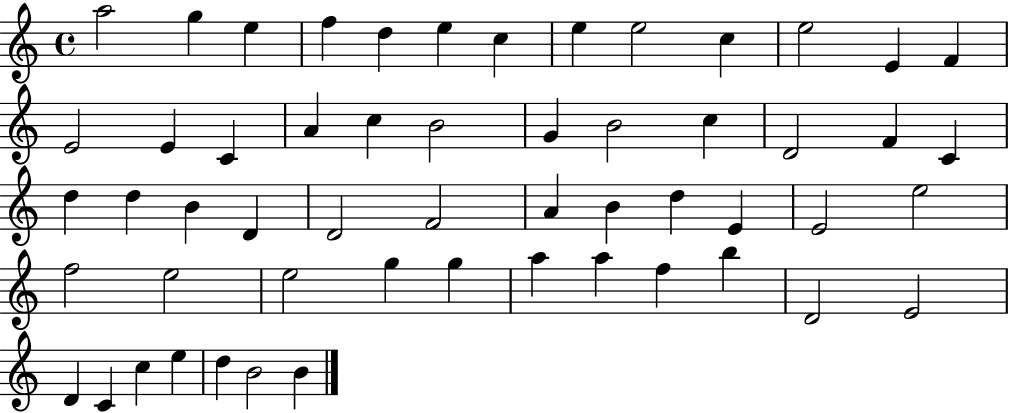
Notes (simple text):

A5/h G5/q E5/q F5/q D5/q E5/q C5/q E5/q E5/h C5/q E5/h E4/q F4/q E4/h E4/q C4/q A4/q C5/q B4/h G4/q B4/h C5/q D4/h F4/q C4/q D5/q D5/q B4/q D4/q D4/h F4/h A4/q B4/q D5/q E4/q E4/h E5/h F5/h E5/h E5/h G5/q G5/q A5/q A5/q F5/q B5/q D4/h E4/h D4/q C4/q C5/q E5/q D5/q B4/h B4/q